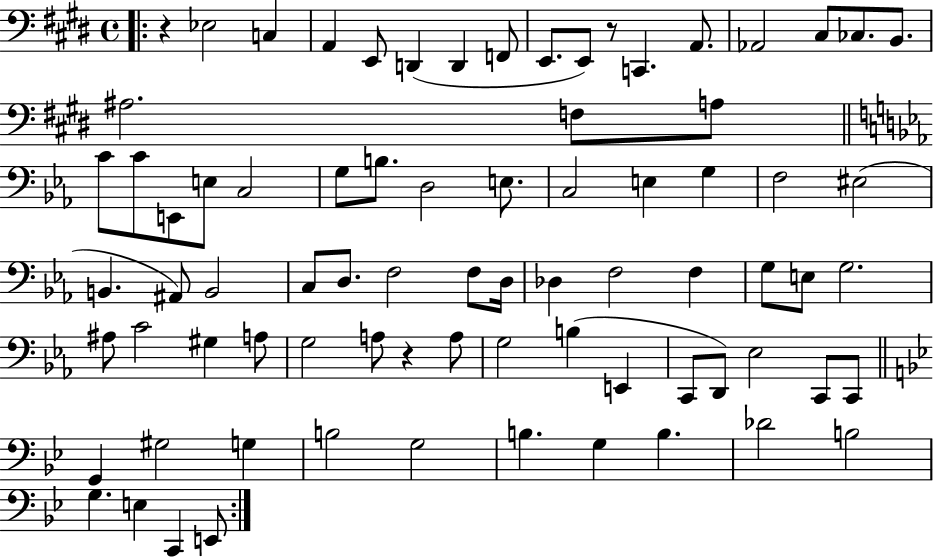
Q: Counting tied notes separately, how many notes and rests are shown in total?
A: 78